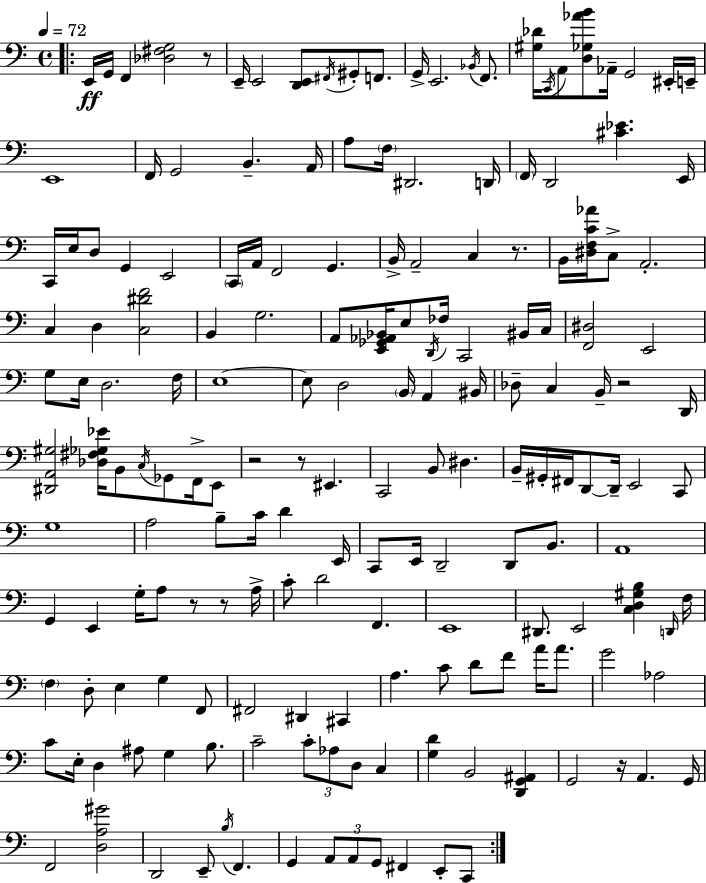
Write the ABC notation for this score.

X:1
T:
M:C
L:1/8
Q:1/4=72
K:Am clef=bass
|: !ff!E,,/2 G,,/2 F,,2 [_D,^F,G,]4 z | !tenuto!E,,/2 E,,4 [D,,E,,] {/^F,,/2} .^G,, =F,,3/2 | !accent!G,,/2 E,,6 {/_B,,/2} F,,3/2 | [^G,_D]/2 {/C,,/2} A,, [=D,_G,_AB] !tenuto!_A,,/2 =G,,4 .^E,,/2 !tenuto!=E,,/2 |
E,,8 | F,,/2 G,,4 !tenuto!B,,3 A,,/2 | A, F,/2 ^D,,6 =D,,/2 | F,,/2 D,,4 [^C_E]3 =E,,/2 |
C,,/2 E,/2 D, G,,2 E,,4 | C,,/2 A,,/2 F,,4 G,,3 | !accent!B,,/2 !tenuto!A,,4 C,2 z3/2 | B,,/2 [^D,F,C_A]/2 !accent!C, .=A,,6 |
C,2 D,2 [C,^DF]4 | B,,2 G,6 | A,, [E,,_G,,_A,,_B,,]/2 E, {/D,,/2} _F,/2 C,,4 ^B,,/2 C,/2 | [F,,^D,]4 E,,4 |
G, E,/2 D,6 F,/2 | E,8- | E, D,4 B,,/2 A,,2 ^B,,/2 | !tenuto!_D, C,2 !tenuto!B,,/2 z4 =D,,/2 |
[^D,,A,,^G,]4 [_D,^F,_G,_E]/2 B,, {/C,/2} _G,, !accent!=F,,/2 =E,, | z4 z ^E,,3 | C,,4 B,, ^D,3 | !tenuto!B,,/2 .^G,,/2 ^F,,/2 D,,- !tenuto!D,,/2 E,,4 C,, |
G,8 | A,4 !tenuto!B, C/2 D2 E,,/2 | C,, E,,/2 !tenuto!D,,4 D,, B,,3/2 | A,,8 |
G,,2 E,,2 .G,/2 A, z z !accent!A,/2 | .C D4 F,,3 | E,,8 | ^D,,3/2 E,,4 [C,=D,^G,B,]2 {=D,,/2} F,/2 |
F,2 .D, E,2 G,2 F,, | ^F,,4 ^D,,2 ^C,,2 | A,3 C D F A/2 A3/2 | G4 _A,4 |
C .E,/2 D,2 ^A, G,2 B,3/2 | !tenuto!C4 (3.C _A, D, C,2 | [G,D]2 B,,4 [D,,G,,^A,,]2 | G,,4 z/2 A,,3 G,,/2 |
F,,4 [D,A,^G]4 | D,,4 !tenuto!E,, {/B,/2} F,,3 | G,,2 (3A,, A,, G,, ^F,,2 .E,, C,, :|